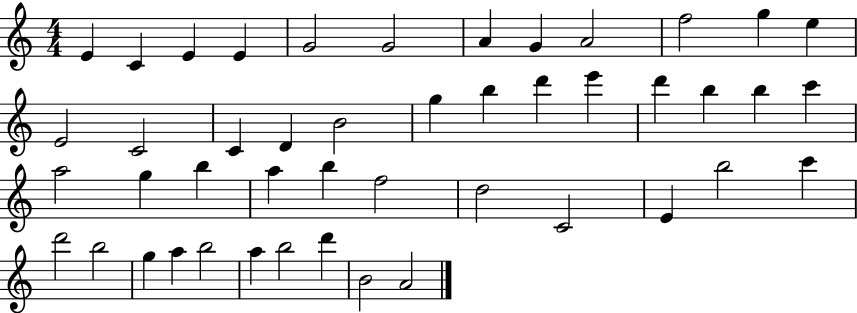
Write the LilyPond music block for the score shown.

{
  \clef treble
  \numericTimeSignature
  \time 4/4
  \key c \major
  e'4 c'4 e'4 e'4 | g'2 g'2 | a'4 g'4 a'2 | f''2 g''4 e''4 | \break e'2 c'2 | c'4 d'4 b'2 | g''4 b''4 d'''4 e'''4 | d'''4 b''4 b''4 c'''4 | \break a''2 g''4 b''4 | a''4 b''4 f''2 | d''2 c'2 | e'4 b''2 c'''4 | \break d'''2 b''2 | g''4 a''4 b''2 | a''4 b''2 d'''4 | b'2 a'2 | \break \bar "|."
}